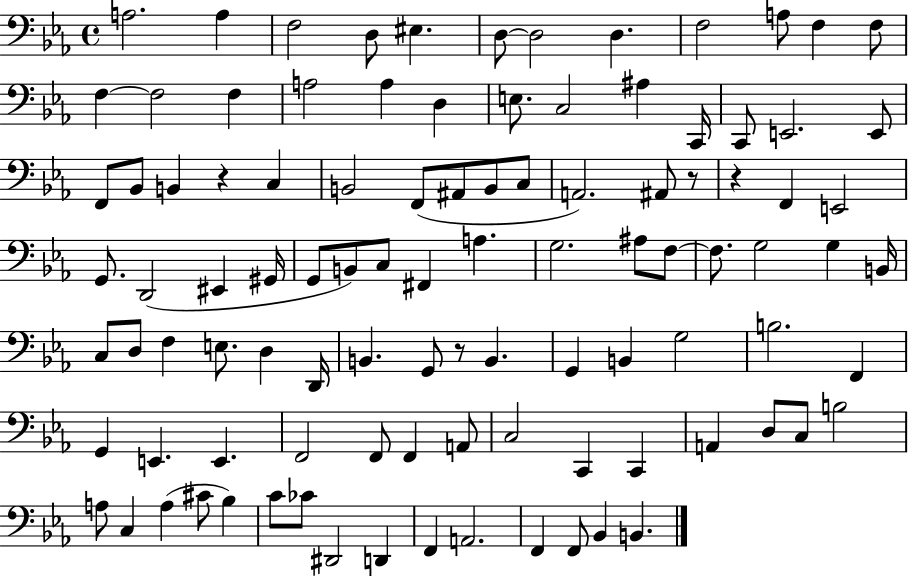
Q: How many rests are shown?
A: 4